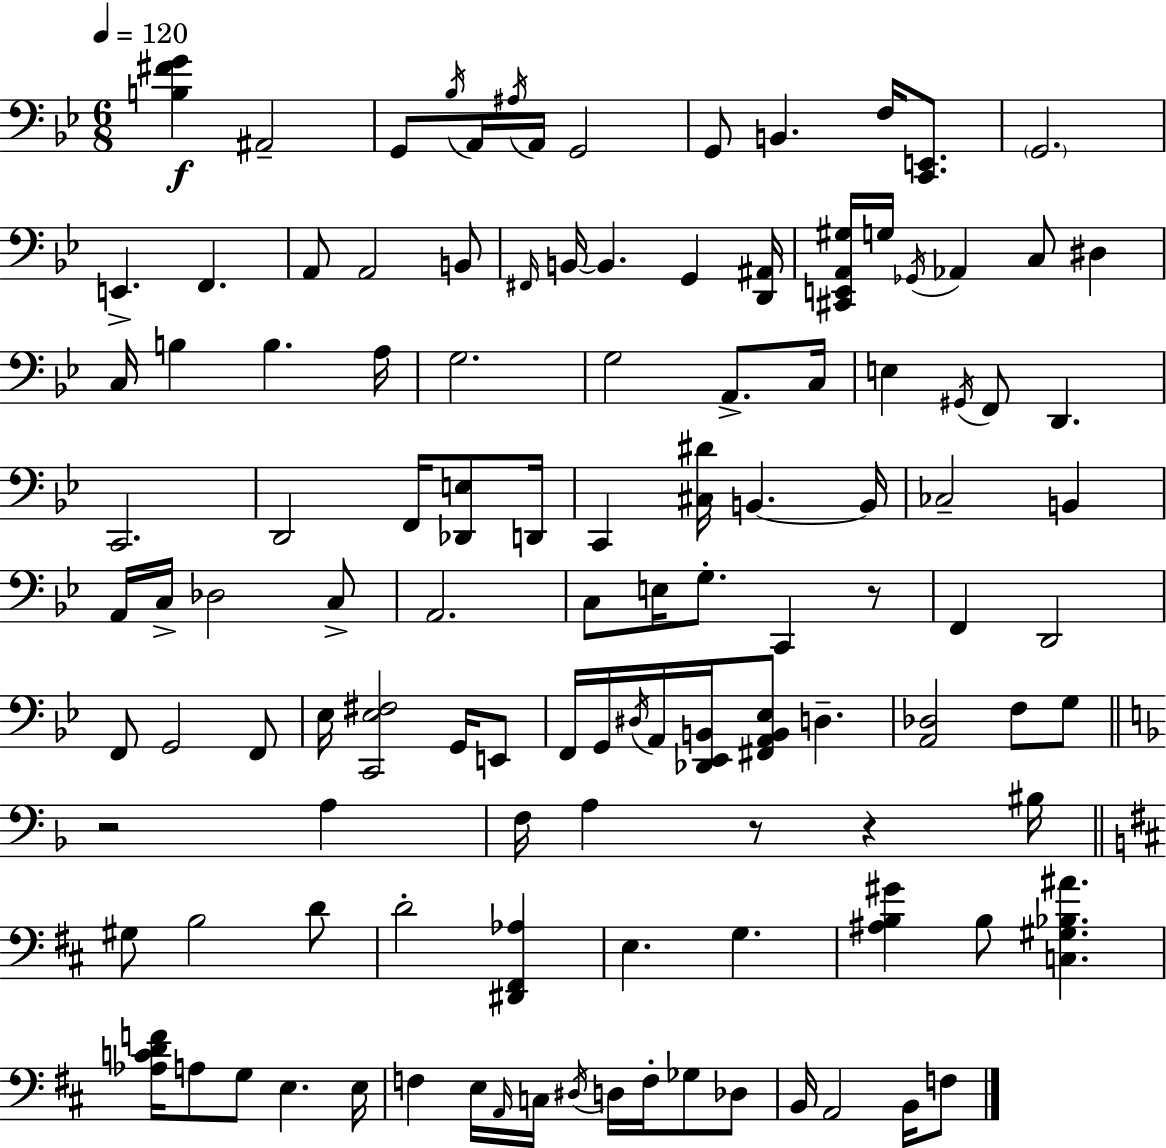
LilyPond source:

{
  \clef bass
  \numericTimeSignature
  \time 6/8
  \key bes \major
  \tempo 4 = 120
  <b fis' g'>4\f ais,2-- | g,8 \acciaccatura { bes16 } a,16 \acciaccatura { ais16 } a,16 g,2 | g,8 b,4. f16 <c, e,>8. | \parenthesize g,2. | \break e,4.-> f,4. | a,8 a,2 b,8 | \grace { fis,16 } b,16~ b,4. g,4 <d, ais,>16 | <cis, e, a, gis>16 g16 \acciaccatura { ges,16 } aes,4 c8 dis4 | \break c16 b4 b4. a16 | g2. | g2 a,8.-> c16 | e4 \acciaccatura { gis,16 } f,8 d,4. | \break c,2. | d,2 f,16 <des, e>8 d,16 | c,4 <cis dis'>16 b,4.~ b,16 | ces2-- b,4 | \break a,16 c16-> des2 c8-> | a,2. | c8 e16 g8.-. c,4 r8 | f,4 d,2 | \break f,8 g,2 f,8 | ees16 <c, ees fis>2 g,16 e,8 | f,16 g,16 \acciaccatura { dis16 } a,16 <des, ees, b,>16 <fis, a, b, ees>8 d4.-- | <a, des>2 f8 g8 | \break \bar "||" \break \key d \minor r2 a4 | f16 a4 r8 r4 bis16 | \bar "||" \break \key d \major gis8 b2 d'8 | d'2-. <dis, fis, aes>4 | e4. g4. | <ais b gis'>4 b8 <c gis bes ais'>4. | \break <aes c' d' f'>16 a8 g8 e4. e16 | f4 e16 \grace { a,16 } c16 \acciaccatura { dis16 } d16 f16-. ges8 des8 | b,16 a,2 b,16 f8 | \bar "|."
}